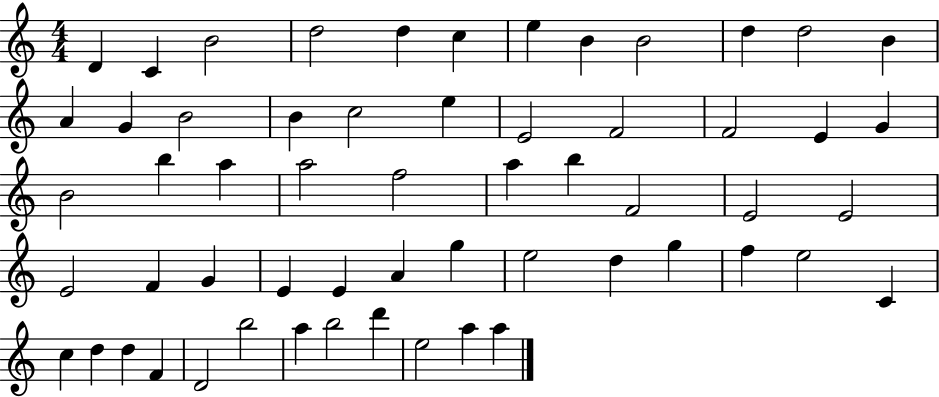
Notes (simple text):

D4/q C4/q B4/h D5/h D5/q C5/q E5/q B4/q B4/h D5/q D5/h B4/q A4/q G4/q B4/h B4/q C5/h E5/q E4/h F4/h F4/h E4/q G4/q B4/h B5/q A5/q A5/h F5/h A5/q B5/q F4/h E4/h E4/h E4/h F4/q G4/q E4/q E4/q A4/q G5/q E5/h D5/q G5/q F5/q E5/h C4/q C5/q D5/q D5/q F4/q D4/h B5/h A5/q B5/h D6/q E5/h A5/q A5/q